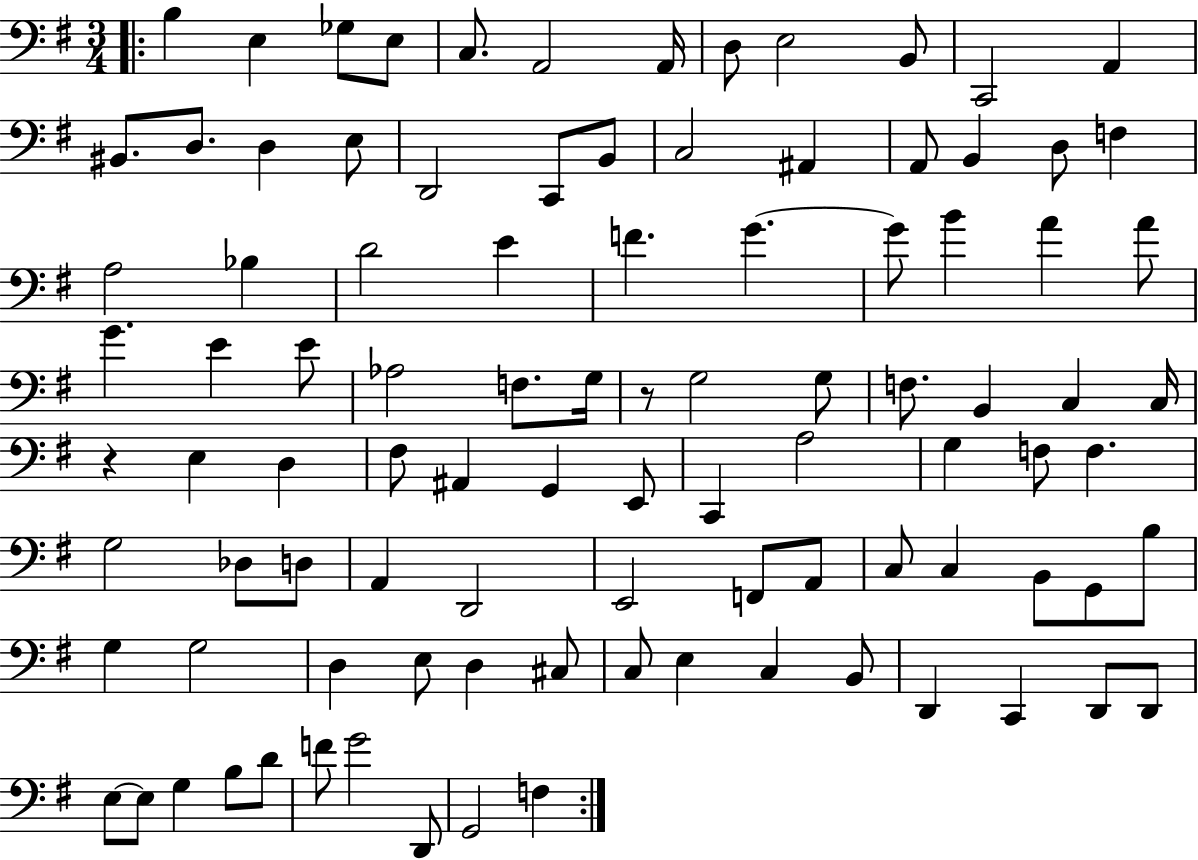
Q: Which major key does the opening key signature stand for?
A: G major